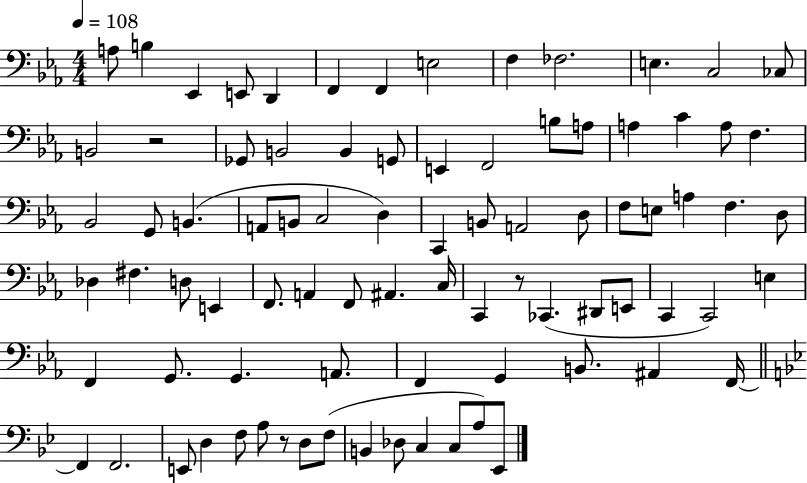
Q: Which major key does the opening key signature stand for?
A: Eb major